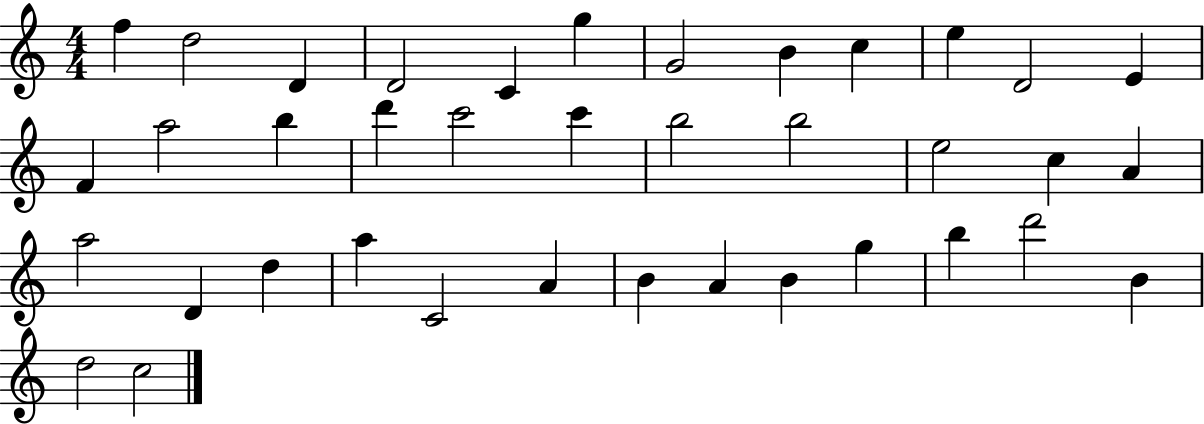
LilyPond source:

{
  \clef treble
  \numericTimeSignature
  \time 4/4
  \key c \major
  f''4 d''2 d'4 | d'2 c'4 g''4 | g'2 b'4 c''4 | e''4 d'2 e'4 | \break f'4 a''2 b''4 | d'''4 c'''2 c'''4 | b''2 b''2 | e''2 c''4 a'4 | \break a''2 d'4 d''4 | a''4 c'2 a'4 | b'4 a'4 b'4 g''4 | b''4 d'''2 b'4 | \break d''2 c''2 | \bar "|."
}